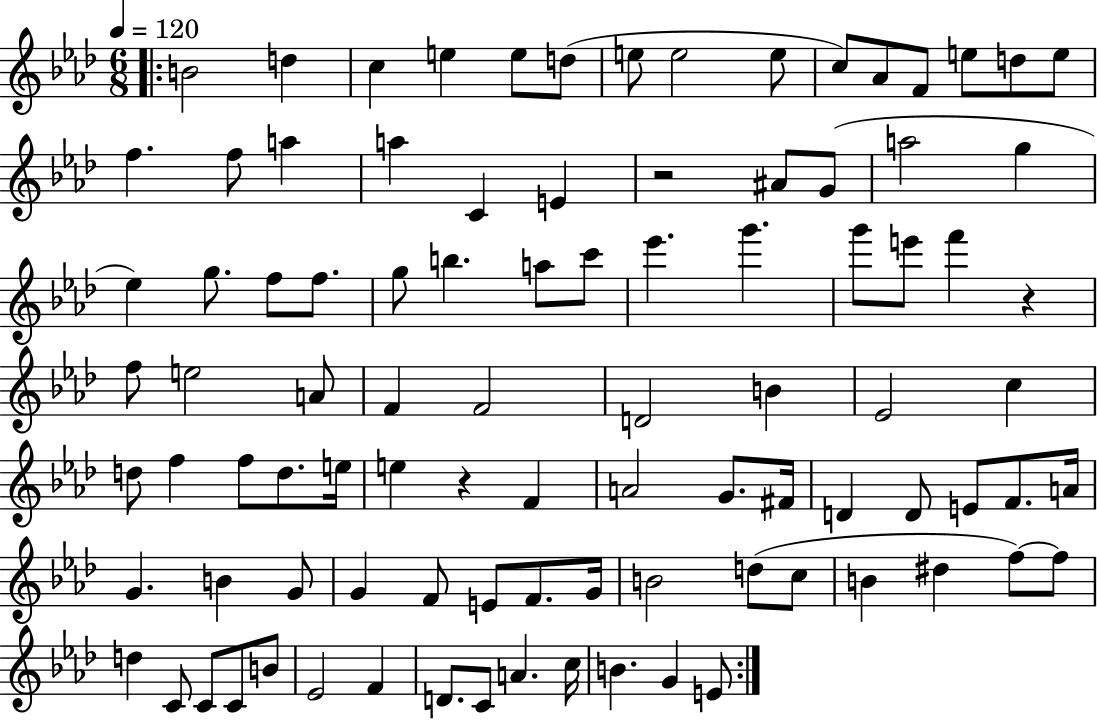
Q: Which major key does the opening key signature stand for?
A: Ab major